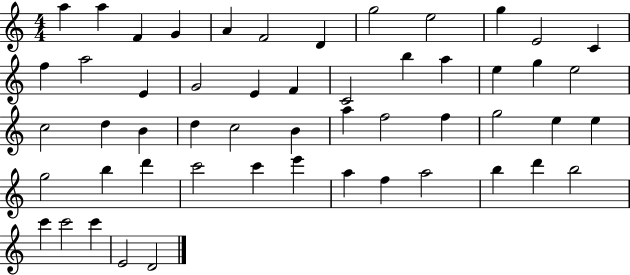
{
  \clef treble
  \numericTimeSignature
  \time 4/4
  \key c \major
  a''4 a''4 f'4 g'4 | a'4 f'2 d'4 | g''2 e''2 | g''4 e'2 c'4 | \break f''4 a''2 e'4 | g'2 e'4 f'4 | c'2 b''4 a''4 | e''4 g''4 e''2 | \break c''2 d''4 b'4 | d''4 c''2 b'4 | a''4 f''2 f''4 | g''2 e''4 e''4 | \break g''2 b''4 d'''4 | c'''2 c'''4 e'''4 | a''4 f''4 a''2 | b''4 d'''4 b''2 | \break c'''4 c'''2 c'''4 | e'2 d'2 | \bar "|."
}